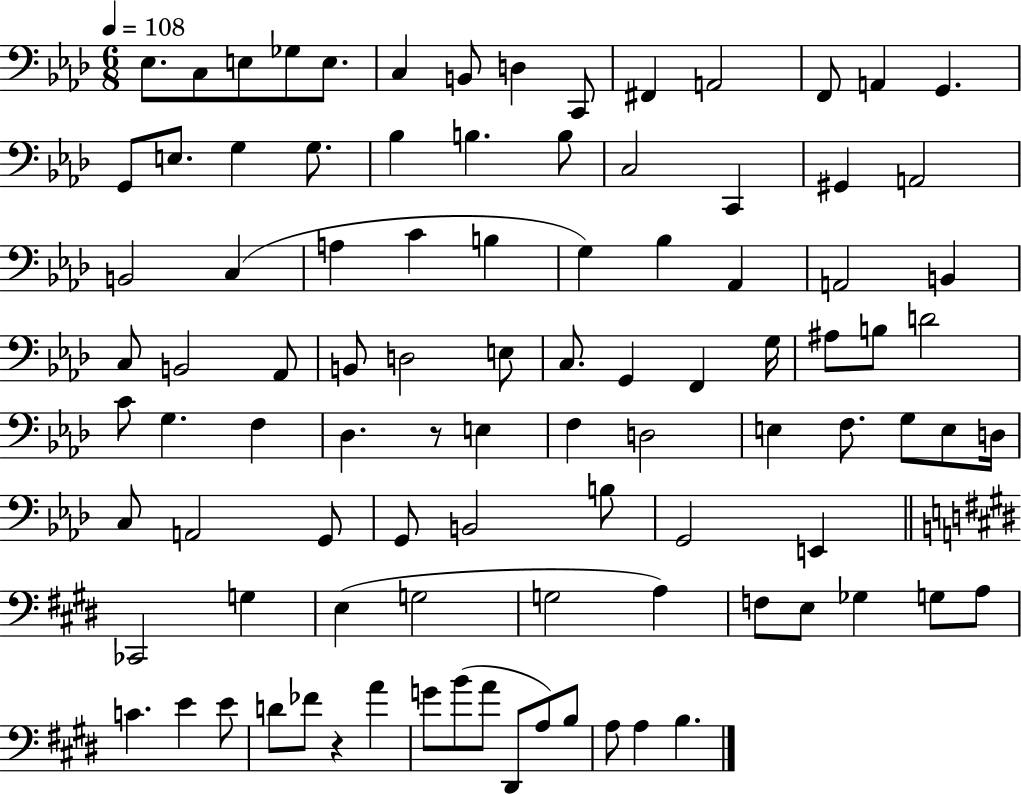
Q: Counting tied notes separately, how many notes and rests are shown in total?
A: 96